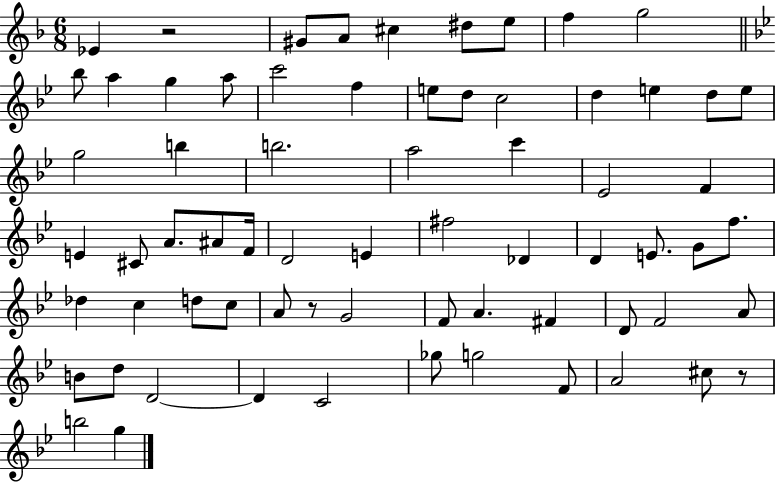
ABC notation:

X:1
T:
M:6/8
L:1/8
K:F
_E2 z4 | ^G A ^c2 ^d e | f2 g4 ||
K:Gm
b a2 g2 a | c'4 f2 | =e d c4 | d2 =e2 d =e |
g4 =b2 | =b6 | a4 c'2 | E4 F2 |
=E2 ^C A3/2 ^A F/2 | D4 =E2 | ^f4 _D2 | D2 =E3/2 G f3/2 |
_d2 c2 =d c | A z G4 | F A3 ^F2 | D F4 A |
=B d D4- | D2 C4 | _g =g4 F | A4 ^c z |
=b4 g2 |]